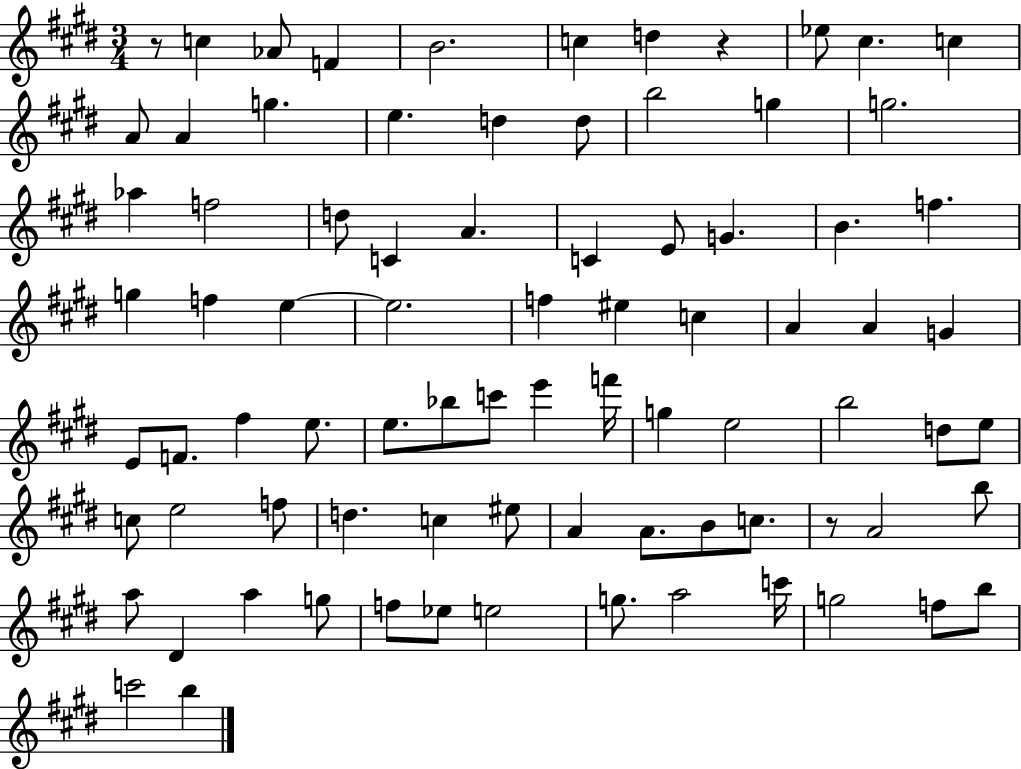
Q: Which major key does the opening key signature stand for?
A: E major